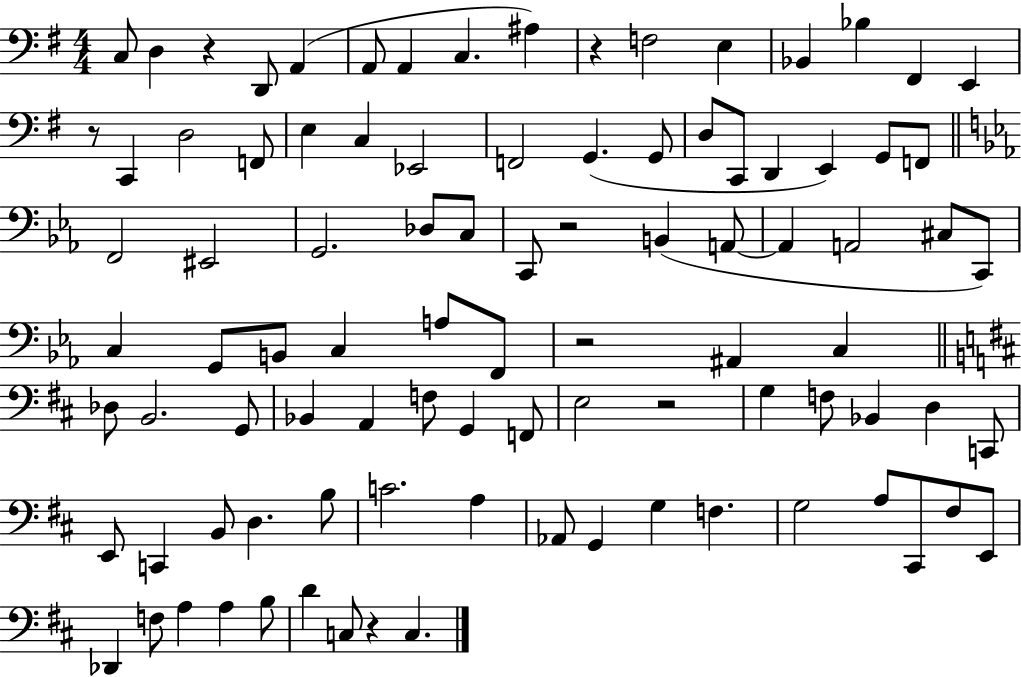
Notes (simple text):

C3/e D3/q R/q D2/e A2/q A2/e A2/q C3/q. A#3/q R/q F3/h E3/q Bb2/q Bb3/q F#2/q E2/q R/e C2/q D3/h F2/e E3/q C3/q Eb2/h F2/h G2/q. G2/e D3/e C2/e D2/q E2/q G2/e F2/e F2/h E#2/h G2/h. Db3/e C3/e C2/e R/h B2/q A2/e A2/q A2/h C#3/e C2/e C3/q G2/e B2/e C3/q A3/e F2/e R/h A#2/q C3/q Db3/e B2/h. G2/e Bb2/q A2/q F3/e G2/q F2/e E3/h R/h G3/q F3/e Bb2/q D3/q C2/e E2/e C2/q B2/e D3/q. B3/e C4/h. A3/q Ab2/e G2/q G3/q F3/q. G3/h A3/e C#2/e F#3/e E2/e Db2/q F3/e A3/q A3/q B3/e D4/q C3/e R/q C3/q.